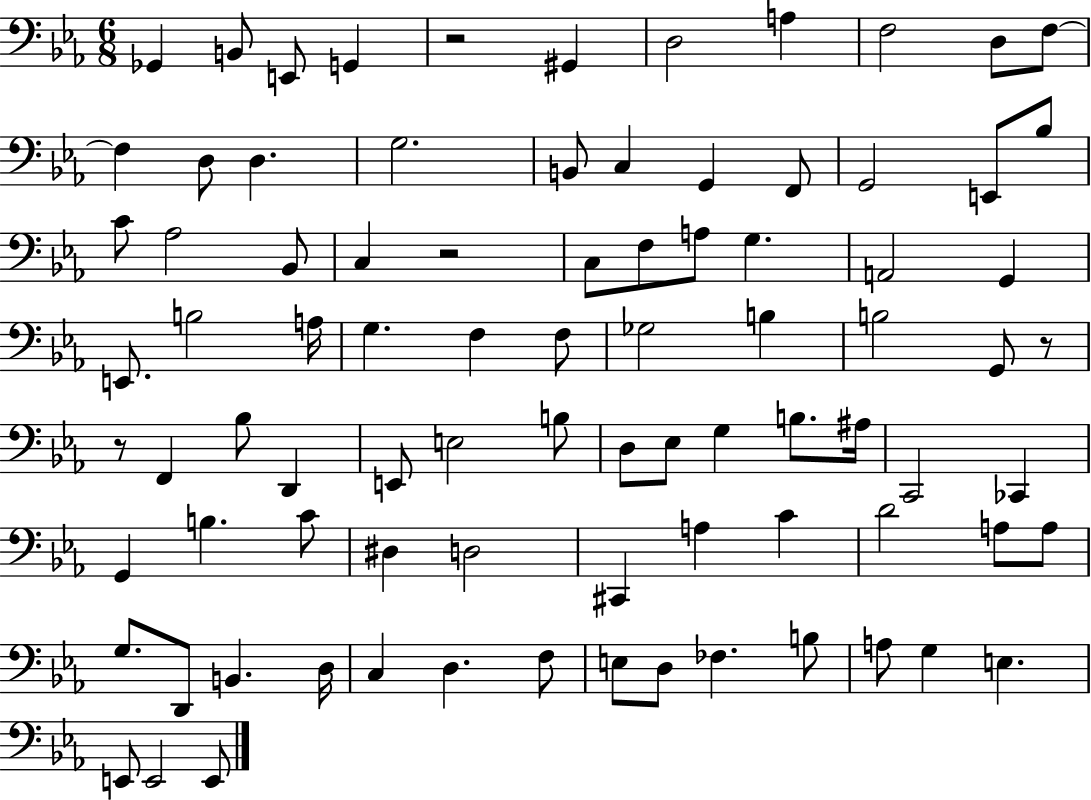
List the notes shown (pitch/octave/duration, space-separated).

Gb2/q B2/e E2/e G2/q R/h G#2/q D3/h A3/q F3/h D3/e F3/e F3/q D3/e D3/q. G3/h. B2/e C3/q G2/q F2/e G2/h E2/e Bb3/e C4/e Ab3/h Bb2/e C3/q R/h C3/e F3/e A3/e G3/q. A2/h G2/q E2/e. B3/h A3/s G3/q. F3/q F3/e Gb3/h B3/q B3/h G2/e R/e R/e F2/q Bb3/e D2/q E2/e E3/h B3/e D3/e Eb3/e G3/q B3/e. A#3/s C2/h Cb2/q G2/q B3/q. C4/e D#3/q D3/h C#2/q A3/q C4/q D4/h A3/e A3/e G3/e. D2/e B2/q. D3/s C3/q D3/q. F3/e E3/e D3/e Fb3/q. B3/e A3/e G3/q E3/q. E2/e E2/h E2/e